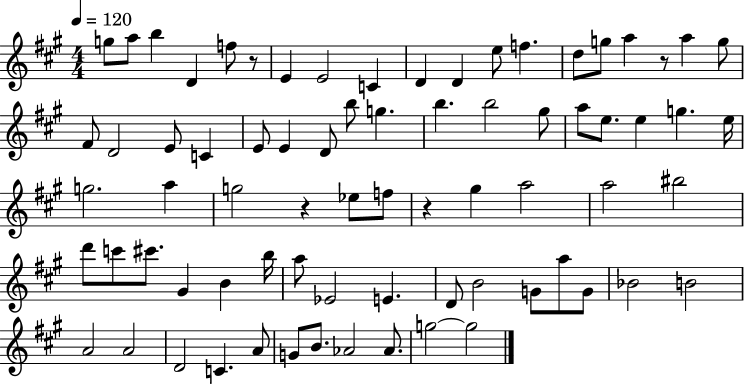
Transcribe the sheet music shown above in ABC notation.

X:1
T:
M:4/4
L:1/8
Q:1/4=120
K:A
=g a b2 D2 =f z | E2 E4 =C2 | D2 D2 e =f3 | d =g a2 z a2 =g |
F D4 E =C2 | E E2 D b =g3 | b3 b4 g | a e3/2 e2 =g3 e/2 |
=g6 a2 | =g4 z2 _e =f | z2 g2 a4 | a4 ^b4 |
d' =c' ^c'3/2 G2 B2 b/2 | a _E4 =E3 | D B4 =G a =G | _B4 =B4 |
A4 A4 | D4 =C3 A | =G B3/2 _A4 _A3/2 | =g4- =g4 |]